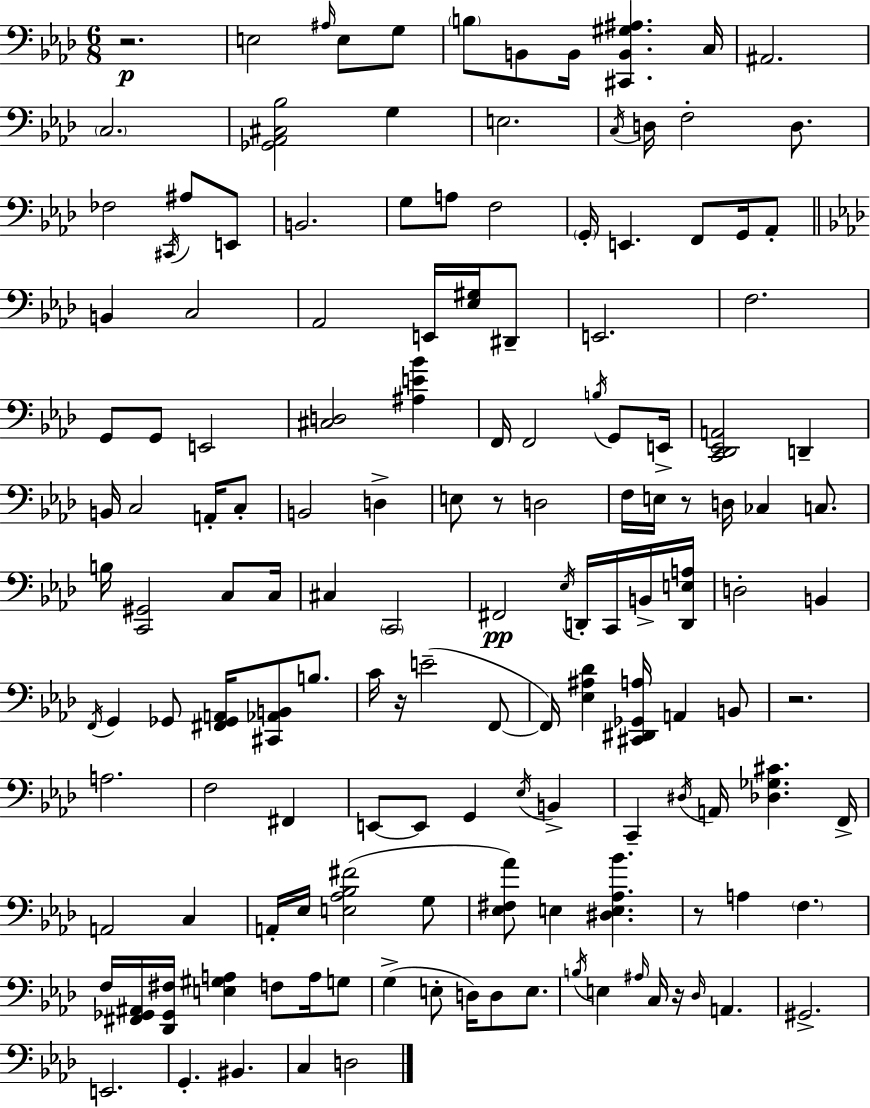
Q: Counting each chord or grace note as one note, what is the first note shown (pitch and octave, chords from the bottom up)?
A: E3